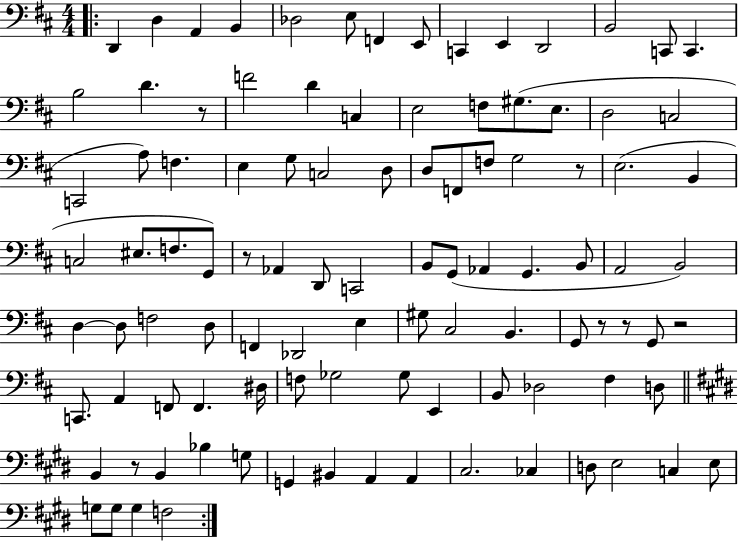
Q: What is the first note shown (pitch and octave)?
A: D2